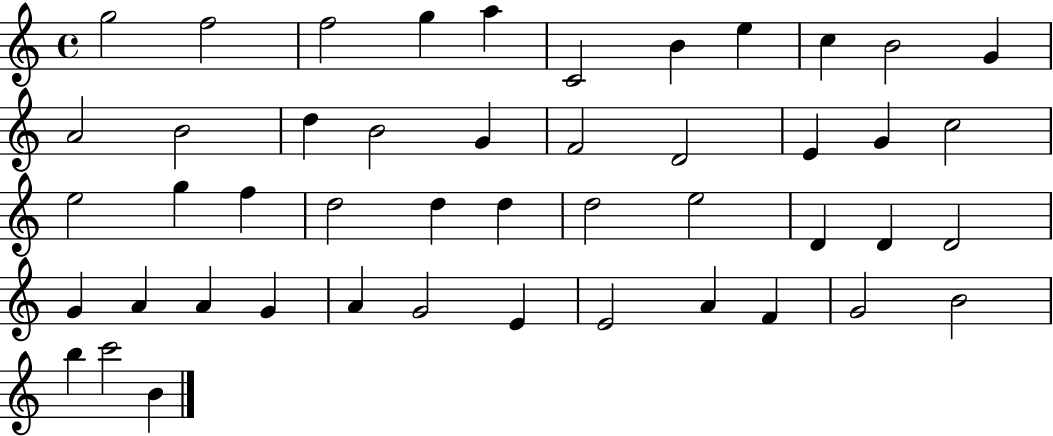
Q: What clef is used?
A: treble